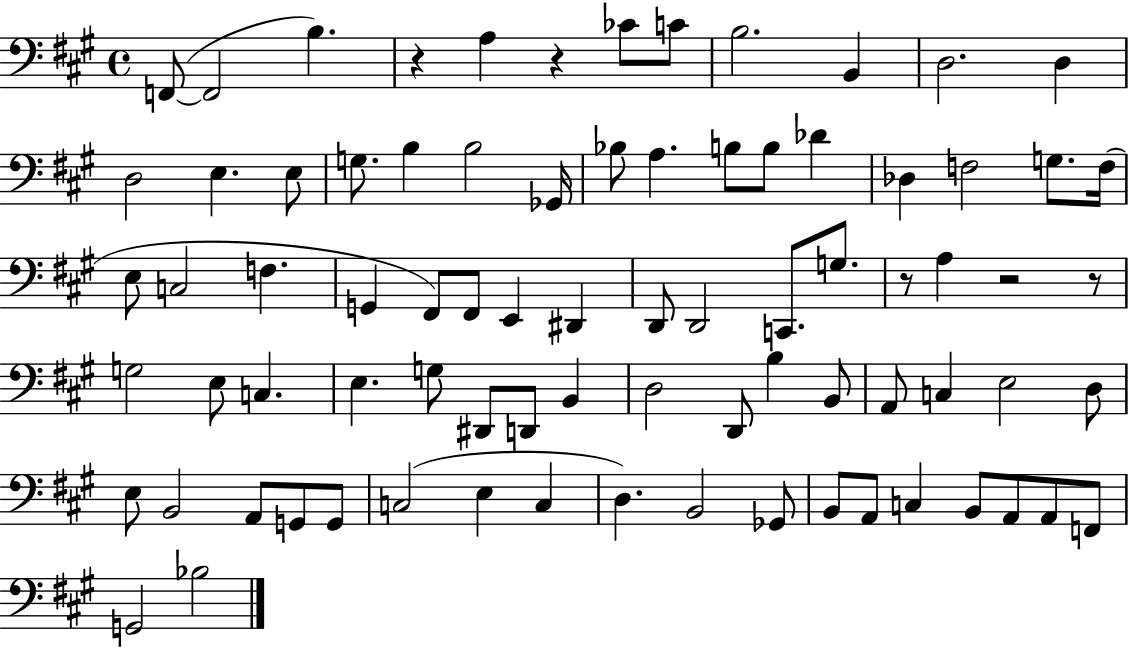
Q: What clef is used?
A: bass